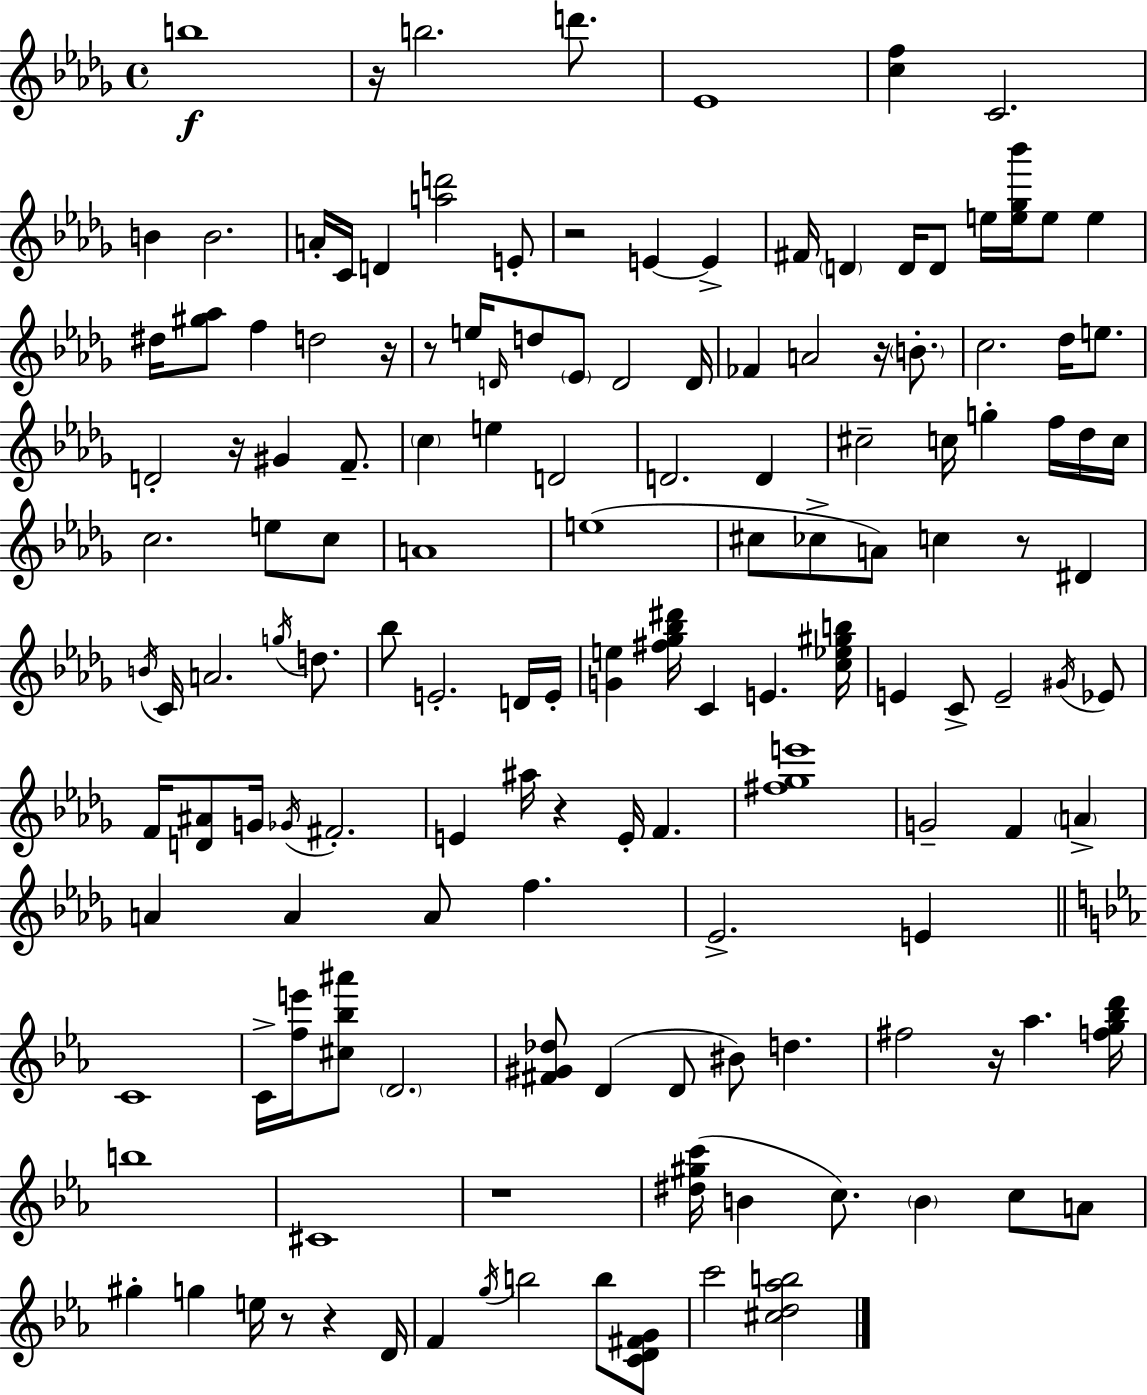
{
  \clef treble
  \time 4/4
  \defaultTimeSignature
  \key bes \minor
  b''1\f | r16 b''2. d'''8. | ees'1 | <c'' f''>4 c'2. | \break b'4 b'2. | a'16-. c'16 d'4 <a'' d'''>2 e'8-. | r2 e'4~ e'4-> | fis'16 \parenthesize d'4 d'16 d'8 e''16 <e'' ges'' bes'''>16 e''8 e''4 | \break dis''16 <gis'' aes''>8 f''4 d''2 r16 | r8 e''16 \grace { d'16 } d''8 \parenthesize ees'8 d'2 d'16 | fes'4 a'2 r16 \parenthesize b'8.-. | c''2. des''16 e''8. | \break d'2-. r16 gis'4 f'8.-- | \parenthesize c''4 e''4 d'2 | d'2. d'4 | cis''2-- c''16 g''4-. f''16 des''16 c''16 | \break c''2. e''8 c''8 | a'1 | e''1( | cis''8 ces''8-> a'8) c''4 r8 dis'4 | \break \acciaccatura { b'16 } c'16 a'2. \acciaccatura { g''16 } d''8. | bes''8 e'2.-. d'16 e'16-. | <g' e''>4 <fis'' ges'' bes'' dis'''>16 c'4 e'4. <c'' ees'' gis'' b''>16 | e'4 c'8-> e'2-- \acciaccatura { gis'16 } ees'8 | \break f'16 <d' ais'>8 g'16 \acciaccatura { ges'16 } fis'2.-. | e'4 ais''16 r4 e'16-. f'4. | <fis'' ges'' e'''>1 | g'2-- f'4 \parenthesize a'4-> | \break a'4 a'4 a'8 f''4. | ees'2.-> e'4 | \bar "||" \break \key ees \major c'1 | c'16-> <f'' e'''>16 <cis'' bes'' ais'''>8 \parenthesize d'2. | <fis' gis' des''>8 d'4( d'8 bis'8) d''4. | fis''2 r16 aes''4. <f'' g'' bes'' d'''>16 | \break b''1 | cis'1 | r1 | <dis'' gis'' c'''>16( b'4 c''8.) \parenthesize b'4 c''8 a'8 | \break gis''4-. g''4 e''16 r8 r4 d'16 | f'4 \acciaccatura { g''16 } b''2 b''8 <c' d' fis' g'>8 | c'''2 <cis'' d'' aes'' b''>2 | \bar "|."
}